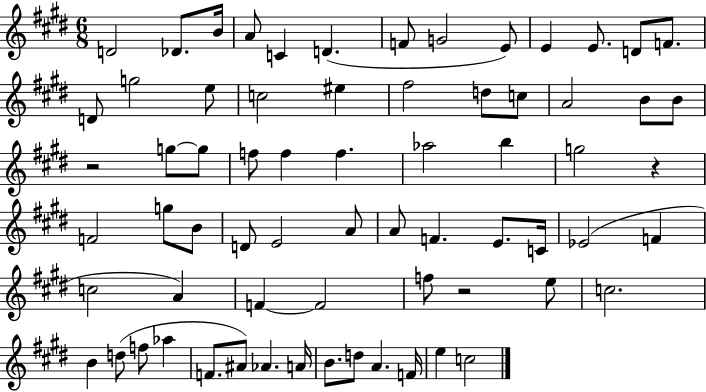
D4/h Db4/e. B4/s A4/e C4/q D4/q. F4/e G4/h E4/e E4/q E4/e. D4/e F4/e. D4/e G5/h E5/e C5/h E#5/q F#5/h D5/e C5/e A4/h B4/e B4/e R/h G5/e G5/e F5/e F5/q F5/q. Ab5/h B5/q G5/h R/q F4/h G5/e B4/e D4/e E4/h A4/e A4/e F4/q. E4/e. C4/s Eb4/h F4/q C5/h A4/q F4/q F4/h F5/e R/h E5/e C5/h. B4/q D5/e F5/e Ab5/q F4/e. A#4/e Ab4/q. A4/s B4/e. D5/e A4/q. F4/s E5/q C5/h